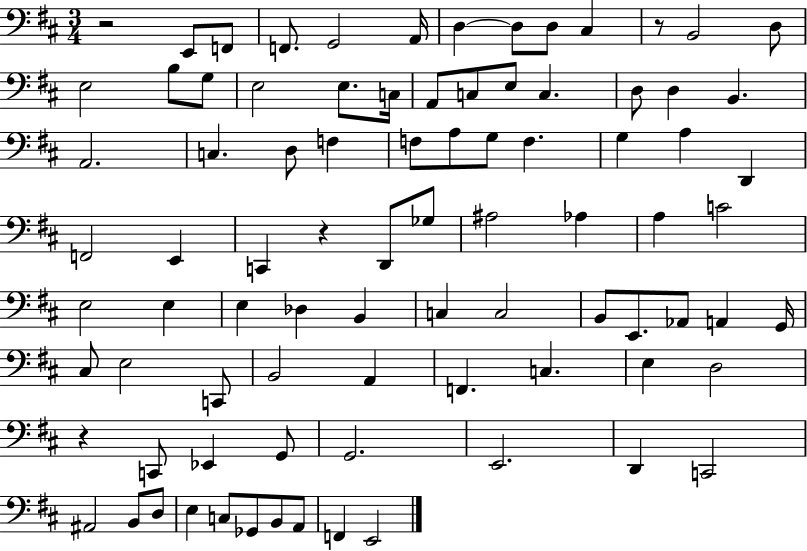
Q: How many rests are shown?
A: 4